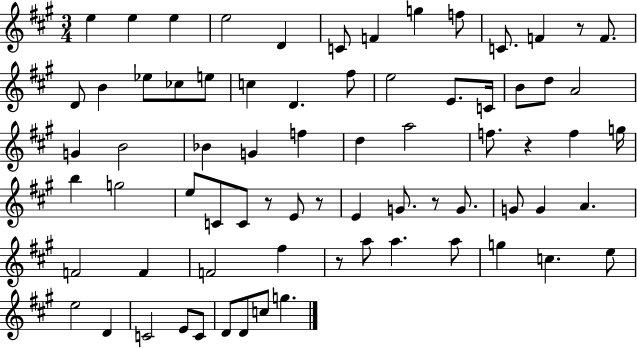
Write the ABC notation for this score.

X:1
T:
M:3/4
L:1/8
K:A
e2 e2 e2 | e4 D2 | =C =F2 =g2 =f | =C3/2 =F2 z =F3/2 |
D B2 _e _c =e | =c2 D3 f | e4 E3/2 =C/2 | B d A4 |
=G2 B4 | _B2 =G2 =f2 | d2 a4 | =f3/2 z2 =f2 =g/2 |
b2 =g4 | e =C =C z E z | E2 =G3/2 z =G3/2 | =G =G2 A3 |
=F4 =F2 | =F4 ^f2 | z a a3 a | =g2 =c3 e |
e4 D2 | =C4 E =C | D D =c =g3 |]